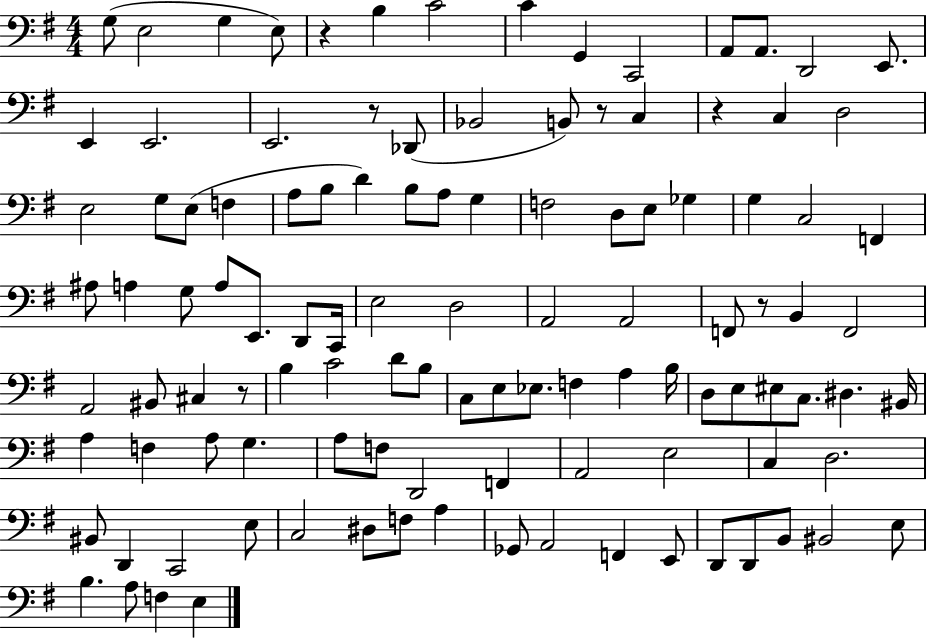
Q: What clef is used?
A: bass